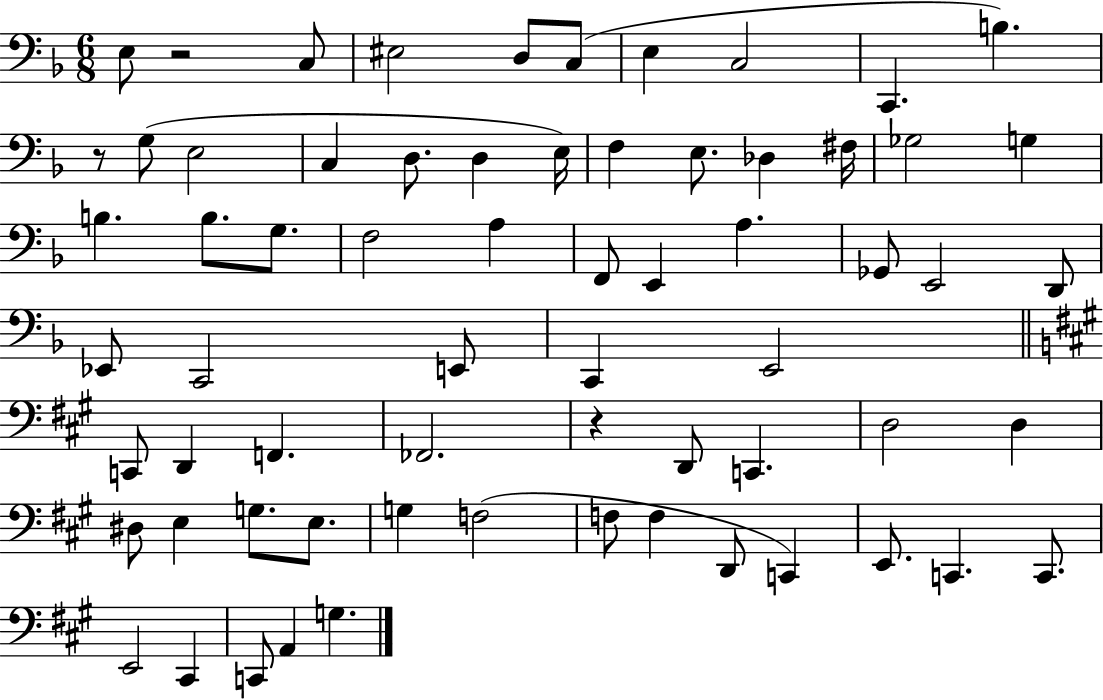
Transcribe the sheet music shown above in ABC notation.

X:1
T:
M:6/8
L:1/8
K:F clef=bass
E, z4 C, | ^E,4 D, (C, | E,2 C,4 | C,,3 =B,3) |
z (G, E,4 | C,2 D,3/2 D,2 E,/2) | F,2 E,3/2 _D,2 ^F,/2 | _G,4 =G,2 |
=B,3 =B,3/2 G,3/2 | F,4 A,2 | F,, E,,2 A,3 | _G,, E,,4 D,, |
_E,, C,,4 =E,, | C,,2 E,,4 ||
K:A clef=bass
=C,, D,,2 =F,,3 | _F,,6 | z2 D,, =C,,3 | D,4 D,2 |
^D, E,2 =G,3/2 E,3/2 | =G,2 (=F,4 | =F, =F,2 D,, =C,,2) | E,,3/2 =C,,3 =C,,3/2 |
E,,4 C,,2 | =C,, A,,2 =G,3 |]